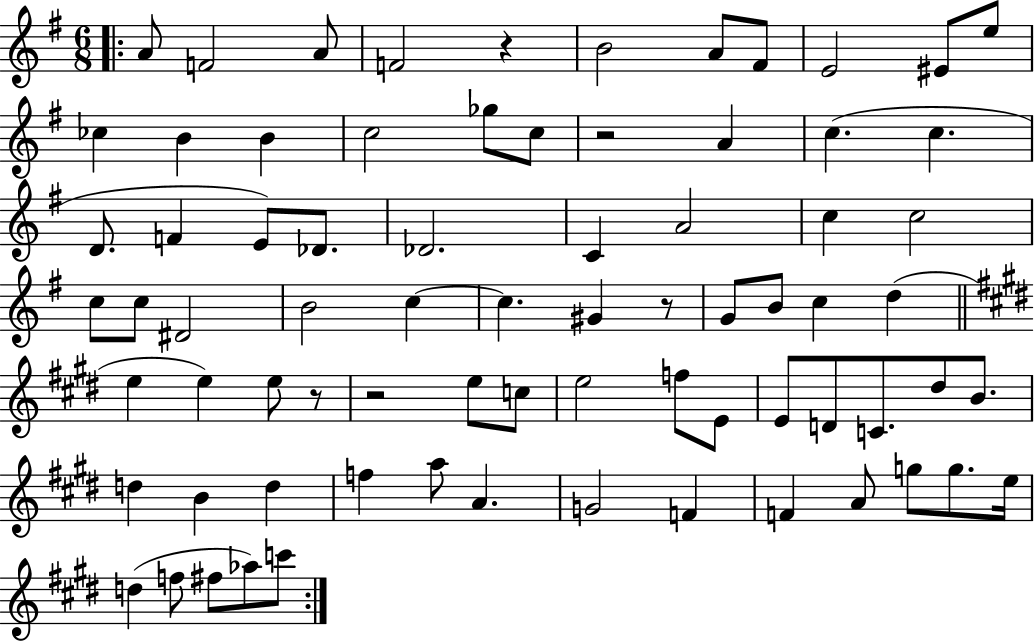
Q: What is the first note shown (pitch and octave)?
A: A4